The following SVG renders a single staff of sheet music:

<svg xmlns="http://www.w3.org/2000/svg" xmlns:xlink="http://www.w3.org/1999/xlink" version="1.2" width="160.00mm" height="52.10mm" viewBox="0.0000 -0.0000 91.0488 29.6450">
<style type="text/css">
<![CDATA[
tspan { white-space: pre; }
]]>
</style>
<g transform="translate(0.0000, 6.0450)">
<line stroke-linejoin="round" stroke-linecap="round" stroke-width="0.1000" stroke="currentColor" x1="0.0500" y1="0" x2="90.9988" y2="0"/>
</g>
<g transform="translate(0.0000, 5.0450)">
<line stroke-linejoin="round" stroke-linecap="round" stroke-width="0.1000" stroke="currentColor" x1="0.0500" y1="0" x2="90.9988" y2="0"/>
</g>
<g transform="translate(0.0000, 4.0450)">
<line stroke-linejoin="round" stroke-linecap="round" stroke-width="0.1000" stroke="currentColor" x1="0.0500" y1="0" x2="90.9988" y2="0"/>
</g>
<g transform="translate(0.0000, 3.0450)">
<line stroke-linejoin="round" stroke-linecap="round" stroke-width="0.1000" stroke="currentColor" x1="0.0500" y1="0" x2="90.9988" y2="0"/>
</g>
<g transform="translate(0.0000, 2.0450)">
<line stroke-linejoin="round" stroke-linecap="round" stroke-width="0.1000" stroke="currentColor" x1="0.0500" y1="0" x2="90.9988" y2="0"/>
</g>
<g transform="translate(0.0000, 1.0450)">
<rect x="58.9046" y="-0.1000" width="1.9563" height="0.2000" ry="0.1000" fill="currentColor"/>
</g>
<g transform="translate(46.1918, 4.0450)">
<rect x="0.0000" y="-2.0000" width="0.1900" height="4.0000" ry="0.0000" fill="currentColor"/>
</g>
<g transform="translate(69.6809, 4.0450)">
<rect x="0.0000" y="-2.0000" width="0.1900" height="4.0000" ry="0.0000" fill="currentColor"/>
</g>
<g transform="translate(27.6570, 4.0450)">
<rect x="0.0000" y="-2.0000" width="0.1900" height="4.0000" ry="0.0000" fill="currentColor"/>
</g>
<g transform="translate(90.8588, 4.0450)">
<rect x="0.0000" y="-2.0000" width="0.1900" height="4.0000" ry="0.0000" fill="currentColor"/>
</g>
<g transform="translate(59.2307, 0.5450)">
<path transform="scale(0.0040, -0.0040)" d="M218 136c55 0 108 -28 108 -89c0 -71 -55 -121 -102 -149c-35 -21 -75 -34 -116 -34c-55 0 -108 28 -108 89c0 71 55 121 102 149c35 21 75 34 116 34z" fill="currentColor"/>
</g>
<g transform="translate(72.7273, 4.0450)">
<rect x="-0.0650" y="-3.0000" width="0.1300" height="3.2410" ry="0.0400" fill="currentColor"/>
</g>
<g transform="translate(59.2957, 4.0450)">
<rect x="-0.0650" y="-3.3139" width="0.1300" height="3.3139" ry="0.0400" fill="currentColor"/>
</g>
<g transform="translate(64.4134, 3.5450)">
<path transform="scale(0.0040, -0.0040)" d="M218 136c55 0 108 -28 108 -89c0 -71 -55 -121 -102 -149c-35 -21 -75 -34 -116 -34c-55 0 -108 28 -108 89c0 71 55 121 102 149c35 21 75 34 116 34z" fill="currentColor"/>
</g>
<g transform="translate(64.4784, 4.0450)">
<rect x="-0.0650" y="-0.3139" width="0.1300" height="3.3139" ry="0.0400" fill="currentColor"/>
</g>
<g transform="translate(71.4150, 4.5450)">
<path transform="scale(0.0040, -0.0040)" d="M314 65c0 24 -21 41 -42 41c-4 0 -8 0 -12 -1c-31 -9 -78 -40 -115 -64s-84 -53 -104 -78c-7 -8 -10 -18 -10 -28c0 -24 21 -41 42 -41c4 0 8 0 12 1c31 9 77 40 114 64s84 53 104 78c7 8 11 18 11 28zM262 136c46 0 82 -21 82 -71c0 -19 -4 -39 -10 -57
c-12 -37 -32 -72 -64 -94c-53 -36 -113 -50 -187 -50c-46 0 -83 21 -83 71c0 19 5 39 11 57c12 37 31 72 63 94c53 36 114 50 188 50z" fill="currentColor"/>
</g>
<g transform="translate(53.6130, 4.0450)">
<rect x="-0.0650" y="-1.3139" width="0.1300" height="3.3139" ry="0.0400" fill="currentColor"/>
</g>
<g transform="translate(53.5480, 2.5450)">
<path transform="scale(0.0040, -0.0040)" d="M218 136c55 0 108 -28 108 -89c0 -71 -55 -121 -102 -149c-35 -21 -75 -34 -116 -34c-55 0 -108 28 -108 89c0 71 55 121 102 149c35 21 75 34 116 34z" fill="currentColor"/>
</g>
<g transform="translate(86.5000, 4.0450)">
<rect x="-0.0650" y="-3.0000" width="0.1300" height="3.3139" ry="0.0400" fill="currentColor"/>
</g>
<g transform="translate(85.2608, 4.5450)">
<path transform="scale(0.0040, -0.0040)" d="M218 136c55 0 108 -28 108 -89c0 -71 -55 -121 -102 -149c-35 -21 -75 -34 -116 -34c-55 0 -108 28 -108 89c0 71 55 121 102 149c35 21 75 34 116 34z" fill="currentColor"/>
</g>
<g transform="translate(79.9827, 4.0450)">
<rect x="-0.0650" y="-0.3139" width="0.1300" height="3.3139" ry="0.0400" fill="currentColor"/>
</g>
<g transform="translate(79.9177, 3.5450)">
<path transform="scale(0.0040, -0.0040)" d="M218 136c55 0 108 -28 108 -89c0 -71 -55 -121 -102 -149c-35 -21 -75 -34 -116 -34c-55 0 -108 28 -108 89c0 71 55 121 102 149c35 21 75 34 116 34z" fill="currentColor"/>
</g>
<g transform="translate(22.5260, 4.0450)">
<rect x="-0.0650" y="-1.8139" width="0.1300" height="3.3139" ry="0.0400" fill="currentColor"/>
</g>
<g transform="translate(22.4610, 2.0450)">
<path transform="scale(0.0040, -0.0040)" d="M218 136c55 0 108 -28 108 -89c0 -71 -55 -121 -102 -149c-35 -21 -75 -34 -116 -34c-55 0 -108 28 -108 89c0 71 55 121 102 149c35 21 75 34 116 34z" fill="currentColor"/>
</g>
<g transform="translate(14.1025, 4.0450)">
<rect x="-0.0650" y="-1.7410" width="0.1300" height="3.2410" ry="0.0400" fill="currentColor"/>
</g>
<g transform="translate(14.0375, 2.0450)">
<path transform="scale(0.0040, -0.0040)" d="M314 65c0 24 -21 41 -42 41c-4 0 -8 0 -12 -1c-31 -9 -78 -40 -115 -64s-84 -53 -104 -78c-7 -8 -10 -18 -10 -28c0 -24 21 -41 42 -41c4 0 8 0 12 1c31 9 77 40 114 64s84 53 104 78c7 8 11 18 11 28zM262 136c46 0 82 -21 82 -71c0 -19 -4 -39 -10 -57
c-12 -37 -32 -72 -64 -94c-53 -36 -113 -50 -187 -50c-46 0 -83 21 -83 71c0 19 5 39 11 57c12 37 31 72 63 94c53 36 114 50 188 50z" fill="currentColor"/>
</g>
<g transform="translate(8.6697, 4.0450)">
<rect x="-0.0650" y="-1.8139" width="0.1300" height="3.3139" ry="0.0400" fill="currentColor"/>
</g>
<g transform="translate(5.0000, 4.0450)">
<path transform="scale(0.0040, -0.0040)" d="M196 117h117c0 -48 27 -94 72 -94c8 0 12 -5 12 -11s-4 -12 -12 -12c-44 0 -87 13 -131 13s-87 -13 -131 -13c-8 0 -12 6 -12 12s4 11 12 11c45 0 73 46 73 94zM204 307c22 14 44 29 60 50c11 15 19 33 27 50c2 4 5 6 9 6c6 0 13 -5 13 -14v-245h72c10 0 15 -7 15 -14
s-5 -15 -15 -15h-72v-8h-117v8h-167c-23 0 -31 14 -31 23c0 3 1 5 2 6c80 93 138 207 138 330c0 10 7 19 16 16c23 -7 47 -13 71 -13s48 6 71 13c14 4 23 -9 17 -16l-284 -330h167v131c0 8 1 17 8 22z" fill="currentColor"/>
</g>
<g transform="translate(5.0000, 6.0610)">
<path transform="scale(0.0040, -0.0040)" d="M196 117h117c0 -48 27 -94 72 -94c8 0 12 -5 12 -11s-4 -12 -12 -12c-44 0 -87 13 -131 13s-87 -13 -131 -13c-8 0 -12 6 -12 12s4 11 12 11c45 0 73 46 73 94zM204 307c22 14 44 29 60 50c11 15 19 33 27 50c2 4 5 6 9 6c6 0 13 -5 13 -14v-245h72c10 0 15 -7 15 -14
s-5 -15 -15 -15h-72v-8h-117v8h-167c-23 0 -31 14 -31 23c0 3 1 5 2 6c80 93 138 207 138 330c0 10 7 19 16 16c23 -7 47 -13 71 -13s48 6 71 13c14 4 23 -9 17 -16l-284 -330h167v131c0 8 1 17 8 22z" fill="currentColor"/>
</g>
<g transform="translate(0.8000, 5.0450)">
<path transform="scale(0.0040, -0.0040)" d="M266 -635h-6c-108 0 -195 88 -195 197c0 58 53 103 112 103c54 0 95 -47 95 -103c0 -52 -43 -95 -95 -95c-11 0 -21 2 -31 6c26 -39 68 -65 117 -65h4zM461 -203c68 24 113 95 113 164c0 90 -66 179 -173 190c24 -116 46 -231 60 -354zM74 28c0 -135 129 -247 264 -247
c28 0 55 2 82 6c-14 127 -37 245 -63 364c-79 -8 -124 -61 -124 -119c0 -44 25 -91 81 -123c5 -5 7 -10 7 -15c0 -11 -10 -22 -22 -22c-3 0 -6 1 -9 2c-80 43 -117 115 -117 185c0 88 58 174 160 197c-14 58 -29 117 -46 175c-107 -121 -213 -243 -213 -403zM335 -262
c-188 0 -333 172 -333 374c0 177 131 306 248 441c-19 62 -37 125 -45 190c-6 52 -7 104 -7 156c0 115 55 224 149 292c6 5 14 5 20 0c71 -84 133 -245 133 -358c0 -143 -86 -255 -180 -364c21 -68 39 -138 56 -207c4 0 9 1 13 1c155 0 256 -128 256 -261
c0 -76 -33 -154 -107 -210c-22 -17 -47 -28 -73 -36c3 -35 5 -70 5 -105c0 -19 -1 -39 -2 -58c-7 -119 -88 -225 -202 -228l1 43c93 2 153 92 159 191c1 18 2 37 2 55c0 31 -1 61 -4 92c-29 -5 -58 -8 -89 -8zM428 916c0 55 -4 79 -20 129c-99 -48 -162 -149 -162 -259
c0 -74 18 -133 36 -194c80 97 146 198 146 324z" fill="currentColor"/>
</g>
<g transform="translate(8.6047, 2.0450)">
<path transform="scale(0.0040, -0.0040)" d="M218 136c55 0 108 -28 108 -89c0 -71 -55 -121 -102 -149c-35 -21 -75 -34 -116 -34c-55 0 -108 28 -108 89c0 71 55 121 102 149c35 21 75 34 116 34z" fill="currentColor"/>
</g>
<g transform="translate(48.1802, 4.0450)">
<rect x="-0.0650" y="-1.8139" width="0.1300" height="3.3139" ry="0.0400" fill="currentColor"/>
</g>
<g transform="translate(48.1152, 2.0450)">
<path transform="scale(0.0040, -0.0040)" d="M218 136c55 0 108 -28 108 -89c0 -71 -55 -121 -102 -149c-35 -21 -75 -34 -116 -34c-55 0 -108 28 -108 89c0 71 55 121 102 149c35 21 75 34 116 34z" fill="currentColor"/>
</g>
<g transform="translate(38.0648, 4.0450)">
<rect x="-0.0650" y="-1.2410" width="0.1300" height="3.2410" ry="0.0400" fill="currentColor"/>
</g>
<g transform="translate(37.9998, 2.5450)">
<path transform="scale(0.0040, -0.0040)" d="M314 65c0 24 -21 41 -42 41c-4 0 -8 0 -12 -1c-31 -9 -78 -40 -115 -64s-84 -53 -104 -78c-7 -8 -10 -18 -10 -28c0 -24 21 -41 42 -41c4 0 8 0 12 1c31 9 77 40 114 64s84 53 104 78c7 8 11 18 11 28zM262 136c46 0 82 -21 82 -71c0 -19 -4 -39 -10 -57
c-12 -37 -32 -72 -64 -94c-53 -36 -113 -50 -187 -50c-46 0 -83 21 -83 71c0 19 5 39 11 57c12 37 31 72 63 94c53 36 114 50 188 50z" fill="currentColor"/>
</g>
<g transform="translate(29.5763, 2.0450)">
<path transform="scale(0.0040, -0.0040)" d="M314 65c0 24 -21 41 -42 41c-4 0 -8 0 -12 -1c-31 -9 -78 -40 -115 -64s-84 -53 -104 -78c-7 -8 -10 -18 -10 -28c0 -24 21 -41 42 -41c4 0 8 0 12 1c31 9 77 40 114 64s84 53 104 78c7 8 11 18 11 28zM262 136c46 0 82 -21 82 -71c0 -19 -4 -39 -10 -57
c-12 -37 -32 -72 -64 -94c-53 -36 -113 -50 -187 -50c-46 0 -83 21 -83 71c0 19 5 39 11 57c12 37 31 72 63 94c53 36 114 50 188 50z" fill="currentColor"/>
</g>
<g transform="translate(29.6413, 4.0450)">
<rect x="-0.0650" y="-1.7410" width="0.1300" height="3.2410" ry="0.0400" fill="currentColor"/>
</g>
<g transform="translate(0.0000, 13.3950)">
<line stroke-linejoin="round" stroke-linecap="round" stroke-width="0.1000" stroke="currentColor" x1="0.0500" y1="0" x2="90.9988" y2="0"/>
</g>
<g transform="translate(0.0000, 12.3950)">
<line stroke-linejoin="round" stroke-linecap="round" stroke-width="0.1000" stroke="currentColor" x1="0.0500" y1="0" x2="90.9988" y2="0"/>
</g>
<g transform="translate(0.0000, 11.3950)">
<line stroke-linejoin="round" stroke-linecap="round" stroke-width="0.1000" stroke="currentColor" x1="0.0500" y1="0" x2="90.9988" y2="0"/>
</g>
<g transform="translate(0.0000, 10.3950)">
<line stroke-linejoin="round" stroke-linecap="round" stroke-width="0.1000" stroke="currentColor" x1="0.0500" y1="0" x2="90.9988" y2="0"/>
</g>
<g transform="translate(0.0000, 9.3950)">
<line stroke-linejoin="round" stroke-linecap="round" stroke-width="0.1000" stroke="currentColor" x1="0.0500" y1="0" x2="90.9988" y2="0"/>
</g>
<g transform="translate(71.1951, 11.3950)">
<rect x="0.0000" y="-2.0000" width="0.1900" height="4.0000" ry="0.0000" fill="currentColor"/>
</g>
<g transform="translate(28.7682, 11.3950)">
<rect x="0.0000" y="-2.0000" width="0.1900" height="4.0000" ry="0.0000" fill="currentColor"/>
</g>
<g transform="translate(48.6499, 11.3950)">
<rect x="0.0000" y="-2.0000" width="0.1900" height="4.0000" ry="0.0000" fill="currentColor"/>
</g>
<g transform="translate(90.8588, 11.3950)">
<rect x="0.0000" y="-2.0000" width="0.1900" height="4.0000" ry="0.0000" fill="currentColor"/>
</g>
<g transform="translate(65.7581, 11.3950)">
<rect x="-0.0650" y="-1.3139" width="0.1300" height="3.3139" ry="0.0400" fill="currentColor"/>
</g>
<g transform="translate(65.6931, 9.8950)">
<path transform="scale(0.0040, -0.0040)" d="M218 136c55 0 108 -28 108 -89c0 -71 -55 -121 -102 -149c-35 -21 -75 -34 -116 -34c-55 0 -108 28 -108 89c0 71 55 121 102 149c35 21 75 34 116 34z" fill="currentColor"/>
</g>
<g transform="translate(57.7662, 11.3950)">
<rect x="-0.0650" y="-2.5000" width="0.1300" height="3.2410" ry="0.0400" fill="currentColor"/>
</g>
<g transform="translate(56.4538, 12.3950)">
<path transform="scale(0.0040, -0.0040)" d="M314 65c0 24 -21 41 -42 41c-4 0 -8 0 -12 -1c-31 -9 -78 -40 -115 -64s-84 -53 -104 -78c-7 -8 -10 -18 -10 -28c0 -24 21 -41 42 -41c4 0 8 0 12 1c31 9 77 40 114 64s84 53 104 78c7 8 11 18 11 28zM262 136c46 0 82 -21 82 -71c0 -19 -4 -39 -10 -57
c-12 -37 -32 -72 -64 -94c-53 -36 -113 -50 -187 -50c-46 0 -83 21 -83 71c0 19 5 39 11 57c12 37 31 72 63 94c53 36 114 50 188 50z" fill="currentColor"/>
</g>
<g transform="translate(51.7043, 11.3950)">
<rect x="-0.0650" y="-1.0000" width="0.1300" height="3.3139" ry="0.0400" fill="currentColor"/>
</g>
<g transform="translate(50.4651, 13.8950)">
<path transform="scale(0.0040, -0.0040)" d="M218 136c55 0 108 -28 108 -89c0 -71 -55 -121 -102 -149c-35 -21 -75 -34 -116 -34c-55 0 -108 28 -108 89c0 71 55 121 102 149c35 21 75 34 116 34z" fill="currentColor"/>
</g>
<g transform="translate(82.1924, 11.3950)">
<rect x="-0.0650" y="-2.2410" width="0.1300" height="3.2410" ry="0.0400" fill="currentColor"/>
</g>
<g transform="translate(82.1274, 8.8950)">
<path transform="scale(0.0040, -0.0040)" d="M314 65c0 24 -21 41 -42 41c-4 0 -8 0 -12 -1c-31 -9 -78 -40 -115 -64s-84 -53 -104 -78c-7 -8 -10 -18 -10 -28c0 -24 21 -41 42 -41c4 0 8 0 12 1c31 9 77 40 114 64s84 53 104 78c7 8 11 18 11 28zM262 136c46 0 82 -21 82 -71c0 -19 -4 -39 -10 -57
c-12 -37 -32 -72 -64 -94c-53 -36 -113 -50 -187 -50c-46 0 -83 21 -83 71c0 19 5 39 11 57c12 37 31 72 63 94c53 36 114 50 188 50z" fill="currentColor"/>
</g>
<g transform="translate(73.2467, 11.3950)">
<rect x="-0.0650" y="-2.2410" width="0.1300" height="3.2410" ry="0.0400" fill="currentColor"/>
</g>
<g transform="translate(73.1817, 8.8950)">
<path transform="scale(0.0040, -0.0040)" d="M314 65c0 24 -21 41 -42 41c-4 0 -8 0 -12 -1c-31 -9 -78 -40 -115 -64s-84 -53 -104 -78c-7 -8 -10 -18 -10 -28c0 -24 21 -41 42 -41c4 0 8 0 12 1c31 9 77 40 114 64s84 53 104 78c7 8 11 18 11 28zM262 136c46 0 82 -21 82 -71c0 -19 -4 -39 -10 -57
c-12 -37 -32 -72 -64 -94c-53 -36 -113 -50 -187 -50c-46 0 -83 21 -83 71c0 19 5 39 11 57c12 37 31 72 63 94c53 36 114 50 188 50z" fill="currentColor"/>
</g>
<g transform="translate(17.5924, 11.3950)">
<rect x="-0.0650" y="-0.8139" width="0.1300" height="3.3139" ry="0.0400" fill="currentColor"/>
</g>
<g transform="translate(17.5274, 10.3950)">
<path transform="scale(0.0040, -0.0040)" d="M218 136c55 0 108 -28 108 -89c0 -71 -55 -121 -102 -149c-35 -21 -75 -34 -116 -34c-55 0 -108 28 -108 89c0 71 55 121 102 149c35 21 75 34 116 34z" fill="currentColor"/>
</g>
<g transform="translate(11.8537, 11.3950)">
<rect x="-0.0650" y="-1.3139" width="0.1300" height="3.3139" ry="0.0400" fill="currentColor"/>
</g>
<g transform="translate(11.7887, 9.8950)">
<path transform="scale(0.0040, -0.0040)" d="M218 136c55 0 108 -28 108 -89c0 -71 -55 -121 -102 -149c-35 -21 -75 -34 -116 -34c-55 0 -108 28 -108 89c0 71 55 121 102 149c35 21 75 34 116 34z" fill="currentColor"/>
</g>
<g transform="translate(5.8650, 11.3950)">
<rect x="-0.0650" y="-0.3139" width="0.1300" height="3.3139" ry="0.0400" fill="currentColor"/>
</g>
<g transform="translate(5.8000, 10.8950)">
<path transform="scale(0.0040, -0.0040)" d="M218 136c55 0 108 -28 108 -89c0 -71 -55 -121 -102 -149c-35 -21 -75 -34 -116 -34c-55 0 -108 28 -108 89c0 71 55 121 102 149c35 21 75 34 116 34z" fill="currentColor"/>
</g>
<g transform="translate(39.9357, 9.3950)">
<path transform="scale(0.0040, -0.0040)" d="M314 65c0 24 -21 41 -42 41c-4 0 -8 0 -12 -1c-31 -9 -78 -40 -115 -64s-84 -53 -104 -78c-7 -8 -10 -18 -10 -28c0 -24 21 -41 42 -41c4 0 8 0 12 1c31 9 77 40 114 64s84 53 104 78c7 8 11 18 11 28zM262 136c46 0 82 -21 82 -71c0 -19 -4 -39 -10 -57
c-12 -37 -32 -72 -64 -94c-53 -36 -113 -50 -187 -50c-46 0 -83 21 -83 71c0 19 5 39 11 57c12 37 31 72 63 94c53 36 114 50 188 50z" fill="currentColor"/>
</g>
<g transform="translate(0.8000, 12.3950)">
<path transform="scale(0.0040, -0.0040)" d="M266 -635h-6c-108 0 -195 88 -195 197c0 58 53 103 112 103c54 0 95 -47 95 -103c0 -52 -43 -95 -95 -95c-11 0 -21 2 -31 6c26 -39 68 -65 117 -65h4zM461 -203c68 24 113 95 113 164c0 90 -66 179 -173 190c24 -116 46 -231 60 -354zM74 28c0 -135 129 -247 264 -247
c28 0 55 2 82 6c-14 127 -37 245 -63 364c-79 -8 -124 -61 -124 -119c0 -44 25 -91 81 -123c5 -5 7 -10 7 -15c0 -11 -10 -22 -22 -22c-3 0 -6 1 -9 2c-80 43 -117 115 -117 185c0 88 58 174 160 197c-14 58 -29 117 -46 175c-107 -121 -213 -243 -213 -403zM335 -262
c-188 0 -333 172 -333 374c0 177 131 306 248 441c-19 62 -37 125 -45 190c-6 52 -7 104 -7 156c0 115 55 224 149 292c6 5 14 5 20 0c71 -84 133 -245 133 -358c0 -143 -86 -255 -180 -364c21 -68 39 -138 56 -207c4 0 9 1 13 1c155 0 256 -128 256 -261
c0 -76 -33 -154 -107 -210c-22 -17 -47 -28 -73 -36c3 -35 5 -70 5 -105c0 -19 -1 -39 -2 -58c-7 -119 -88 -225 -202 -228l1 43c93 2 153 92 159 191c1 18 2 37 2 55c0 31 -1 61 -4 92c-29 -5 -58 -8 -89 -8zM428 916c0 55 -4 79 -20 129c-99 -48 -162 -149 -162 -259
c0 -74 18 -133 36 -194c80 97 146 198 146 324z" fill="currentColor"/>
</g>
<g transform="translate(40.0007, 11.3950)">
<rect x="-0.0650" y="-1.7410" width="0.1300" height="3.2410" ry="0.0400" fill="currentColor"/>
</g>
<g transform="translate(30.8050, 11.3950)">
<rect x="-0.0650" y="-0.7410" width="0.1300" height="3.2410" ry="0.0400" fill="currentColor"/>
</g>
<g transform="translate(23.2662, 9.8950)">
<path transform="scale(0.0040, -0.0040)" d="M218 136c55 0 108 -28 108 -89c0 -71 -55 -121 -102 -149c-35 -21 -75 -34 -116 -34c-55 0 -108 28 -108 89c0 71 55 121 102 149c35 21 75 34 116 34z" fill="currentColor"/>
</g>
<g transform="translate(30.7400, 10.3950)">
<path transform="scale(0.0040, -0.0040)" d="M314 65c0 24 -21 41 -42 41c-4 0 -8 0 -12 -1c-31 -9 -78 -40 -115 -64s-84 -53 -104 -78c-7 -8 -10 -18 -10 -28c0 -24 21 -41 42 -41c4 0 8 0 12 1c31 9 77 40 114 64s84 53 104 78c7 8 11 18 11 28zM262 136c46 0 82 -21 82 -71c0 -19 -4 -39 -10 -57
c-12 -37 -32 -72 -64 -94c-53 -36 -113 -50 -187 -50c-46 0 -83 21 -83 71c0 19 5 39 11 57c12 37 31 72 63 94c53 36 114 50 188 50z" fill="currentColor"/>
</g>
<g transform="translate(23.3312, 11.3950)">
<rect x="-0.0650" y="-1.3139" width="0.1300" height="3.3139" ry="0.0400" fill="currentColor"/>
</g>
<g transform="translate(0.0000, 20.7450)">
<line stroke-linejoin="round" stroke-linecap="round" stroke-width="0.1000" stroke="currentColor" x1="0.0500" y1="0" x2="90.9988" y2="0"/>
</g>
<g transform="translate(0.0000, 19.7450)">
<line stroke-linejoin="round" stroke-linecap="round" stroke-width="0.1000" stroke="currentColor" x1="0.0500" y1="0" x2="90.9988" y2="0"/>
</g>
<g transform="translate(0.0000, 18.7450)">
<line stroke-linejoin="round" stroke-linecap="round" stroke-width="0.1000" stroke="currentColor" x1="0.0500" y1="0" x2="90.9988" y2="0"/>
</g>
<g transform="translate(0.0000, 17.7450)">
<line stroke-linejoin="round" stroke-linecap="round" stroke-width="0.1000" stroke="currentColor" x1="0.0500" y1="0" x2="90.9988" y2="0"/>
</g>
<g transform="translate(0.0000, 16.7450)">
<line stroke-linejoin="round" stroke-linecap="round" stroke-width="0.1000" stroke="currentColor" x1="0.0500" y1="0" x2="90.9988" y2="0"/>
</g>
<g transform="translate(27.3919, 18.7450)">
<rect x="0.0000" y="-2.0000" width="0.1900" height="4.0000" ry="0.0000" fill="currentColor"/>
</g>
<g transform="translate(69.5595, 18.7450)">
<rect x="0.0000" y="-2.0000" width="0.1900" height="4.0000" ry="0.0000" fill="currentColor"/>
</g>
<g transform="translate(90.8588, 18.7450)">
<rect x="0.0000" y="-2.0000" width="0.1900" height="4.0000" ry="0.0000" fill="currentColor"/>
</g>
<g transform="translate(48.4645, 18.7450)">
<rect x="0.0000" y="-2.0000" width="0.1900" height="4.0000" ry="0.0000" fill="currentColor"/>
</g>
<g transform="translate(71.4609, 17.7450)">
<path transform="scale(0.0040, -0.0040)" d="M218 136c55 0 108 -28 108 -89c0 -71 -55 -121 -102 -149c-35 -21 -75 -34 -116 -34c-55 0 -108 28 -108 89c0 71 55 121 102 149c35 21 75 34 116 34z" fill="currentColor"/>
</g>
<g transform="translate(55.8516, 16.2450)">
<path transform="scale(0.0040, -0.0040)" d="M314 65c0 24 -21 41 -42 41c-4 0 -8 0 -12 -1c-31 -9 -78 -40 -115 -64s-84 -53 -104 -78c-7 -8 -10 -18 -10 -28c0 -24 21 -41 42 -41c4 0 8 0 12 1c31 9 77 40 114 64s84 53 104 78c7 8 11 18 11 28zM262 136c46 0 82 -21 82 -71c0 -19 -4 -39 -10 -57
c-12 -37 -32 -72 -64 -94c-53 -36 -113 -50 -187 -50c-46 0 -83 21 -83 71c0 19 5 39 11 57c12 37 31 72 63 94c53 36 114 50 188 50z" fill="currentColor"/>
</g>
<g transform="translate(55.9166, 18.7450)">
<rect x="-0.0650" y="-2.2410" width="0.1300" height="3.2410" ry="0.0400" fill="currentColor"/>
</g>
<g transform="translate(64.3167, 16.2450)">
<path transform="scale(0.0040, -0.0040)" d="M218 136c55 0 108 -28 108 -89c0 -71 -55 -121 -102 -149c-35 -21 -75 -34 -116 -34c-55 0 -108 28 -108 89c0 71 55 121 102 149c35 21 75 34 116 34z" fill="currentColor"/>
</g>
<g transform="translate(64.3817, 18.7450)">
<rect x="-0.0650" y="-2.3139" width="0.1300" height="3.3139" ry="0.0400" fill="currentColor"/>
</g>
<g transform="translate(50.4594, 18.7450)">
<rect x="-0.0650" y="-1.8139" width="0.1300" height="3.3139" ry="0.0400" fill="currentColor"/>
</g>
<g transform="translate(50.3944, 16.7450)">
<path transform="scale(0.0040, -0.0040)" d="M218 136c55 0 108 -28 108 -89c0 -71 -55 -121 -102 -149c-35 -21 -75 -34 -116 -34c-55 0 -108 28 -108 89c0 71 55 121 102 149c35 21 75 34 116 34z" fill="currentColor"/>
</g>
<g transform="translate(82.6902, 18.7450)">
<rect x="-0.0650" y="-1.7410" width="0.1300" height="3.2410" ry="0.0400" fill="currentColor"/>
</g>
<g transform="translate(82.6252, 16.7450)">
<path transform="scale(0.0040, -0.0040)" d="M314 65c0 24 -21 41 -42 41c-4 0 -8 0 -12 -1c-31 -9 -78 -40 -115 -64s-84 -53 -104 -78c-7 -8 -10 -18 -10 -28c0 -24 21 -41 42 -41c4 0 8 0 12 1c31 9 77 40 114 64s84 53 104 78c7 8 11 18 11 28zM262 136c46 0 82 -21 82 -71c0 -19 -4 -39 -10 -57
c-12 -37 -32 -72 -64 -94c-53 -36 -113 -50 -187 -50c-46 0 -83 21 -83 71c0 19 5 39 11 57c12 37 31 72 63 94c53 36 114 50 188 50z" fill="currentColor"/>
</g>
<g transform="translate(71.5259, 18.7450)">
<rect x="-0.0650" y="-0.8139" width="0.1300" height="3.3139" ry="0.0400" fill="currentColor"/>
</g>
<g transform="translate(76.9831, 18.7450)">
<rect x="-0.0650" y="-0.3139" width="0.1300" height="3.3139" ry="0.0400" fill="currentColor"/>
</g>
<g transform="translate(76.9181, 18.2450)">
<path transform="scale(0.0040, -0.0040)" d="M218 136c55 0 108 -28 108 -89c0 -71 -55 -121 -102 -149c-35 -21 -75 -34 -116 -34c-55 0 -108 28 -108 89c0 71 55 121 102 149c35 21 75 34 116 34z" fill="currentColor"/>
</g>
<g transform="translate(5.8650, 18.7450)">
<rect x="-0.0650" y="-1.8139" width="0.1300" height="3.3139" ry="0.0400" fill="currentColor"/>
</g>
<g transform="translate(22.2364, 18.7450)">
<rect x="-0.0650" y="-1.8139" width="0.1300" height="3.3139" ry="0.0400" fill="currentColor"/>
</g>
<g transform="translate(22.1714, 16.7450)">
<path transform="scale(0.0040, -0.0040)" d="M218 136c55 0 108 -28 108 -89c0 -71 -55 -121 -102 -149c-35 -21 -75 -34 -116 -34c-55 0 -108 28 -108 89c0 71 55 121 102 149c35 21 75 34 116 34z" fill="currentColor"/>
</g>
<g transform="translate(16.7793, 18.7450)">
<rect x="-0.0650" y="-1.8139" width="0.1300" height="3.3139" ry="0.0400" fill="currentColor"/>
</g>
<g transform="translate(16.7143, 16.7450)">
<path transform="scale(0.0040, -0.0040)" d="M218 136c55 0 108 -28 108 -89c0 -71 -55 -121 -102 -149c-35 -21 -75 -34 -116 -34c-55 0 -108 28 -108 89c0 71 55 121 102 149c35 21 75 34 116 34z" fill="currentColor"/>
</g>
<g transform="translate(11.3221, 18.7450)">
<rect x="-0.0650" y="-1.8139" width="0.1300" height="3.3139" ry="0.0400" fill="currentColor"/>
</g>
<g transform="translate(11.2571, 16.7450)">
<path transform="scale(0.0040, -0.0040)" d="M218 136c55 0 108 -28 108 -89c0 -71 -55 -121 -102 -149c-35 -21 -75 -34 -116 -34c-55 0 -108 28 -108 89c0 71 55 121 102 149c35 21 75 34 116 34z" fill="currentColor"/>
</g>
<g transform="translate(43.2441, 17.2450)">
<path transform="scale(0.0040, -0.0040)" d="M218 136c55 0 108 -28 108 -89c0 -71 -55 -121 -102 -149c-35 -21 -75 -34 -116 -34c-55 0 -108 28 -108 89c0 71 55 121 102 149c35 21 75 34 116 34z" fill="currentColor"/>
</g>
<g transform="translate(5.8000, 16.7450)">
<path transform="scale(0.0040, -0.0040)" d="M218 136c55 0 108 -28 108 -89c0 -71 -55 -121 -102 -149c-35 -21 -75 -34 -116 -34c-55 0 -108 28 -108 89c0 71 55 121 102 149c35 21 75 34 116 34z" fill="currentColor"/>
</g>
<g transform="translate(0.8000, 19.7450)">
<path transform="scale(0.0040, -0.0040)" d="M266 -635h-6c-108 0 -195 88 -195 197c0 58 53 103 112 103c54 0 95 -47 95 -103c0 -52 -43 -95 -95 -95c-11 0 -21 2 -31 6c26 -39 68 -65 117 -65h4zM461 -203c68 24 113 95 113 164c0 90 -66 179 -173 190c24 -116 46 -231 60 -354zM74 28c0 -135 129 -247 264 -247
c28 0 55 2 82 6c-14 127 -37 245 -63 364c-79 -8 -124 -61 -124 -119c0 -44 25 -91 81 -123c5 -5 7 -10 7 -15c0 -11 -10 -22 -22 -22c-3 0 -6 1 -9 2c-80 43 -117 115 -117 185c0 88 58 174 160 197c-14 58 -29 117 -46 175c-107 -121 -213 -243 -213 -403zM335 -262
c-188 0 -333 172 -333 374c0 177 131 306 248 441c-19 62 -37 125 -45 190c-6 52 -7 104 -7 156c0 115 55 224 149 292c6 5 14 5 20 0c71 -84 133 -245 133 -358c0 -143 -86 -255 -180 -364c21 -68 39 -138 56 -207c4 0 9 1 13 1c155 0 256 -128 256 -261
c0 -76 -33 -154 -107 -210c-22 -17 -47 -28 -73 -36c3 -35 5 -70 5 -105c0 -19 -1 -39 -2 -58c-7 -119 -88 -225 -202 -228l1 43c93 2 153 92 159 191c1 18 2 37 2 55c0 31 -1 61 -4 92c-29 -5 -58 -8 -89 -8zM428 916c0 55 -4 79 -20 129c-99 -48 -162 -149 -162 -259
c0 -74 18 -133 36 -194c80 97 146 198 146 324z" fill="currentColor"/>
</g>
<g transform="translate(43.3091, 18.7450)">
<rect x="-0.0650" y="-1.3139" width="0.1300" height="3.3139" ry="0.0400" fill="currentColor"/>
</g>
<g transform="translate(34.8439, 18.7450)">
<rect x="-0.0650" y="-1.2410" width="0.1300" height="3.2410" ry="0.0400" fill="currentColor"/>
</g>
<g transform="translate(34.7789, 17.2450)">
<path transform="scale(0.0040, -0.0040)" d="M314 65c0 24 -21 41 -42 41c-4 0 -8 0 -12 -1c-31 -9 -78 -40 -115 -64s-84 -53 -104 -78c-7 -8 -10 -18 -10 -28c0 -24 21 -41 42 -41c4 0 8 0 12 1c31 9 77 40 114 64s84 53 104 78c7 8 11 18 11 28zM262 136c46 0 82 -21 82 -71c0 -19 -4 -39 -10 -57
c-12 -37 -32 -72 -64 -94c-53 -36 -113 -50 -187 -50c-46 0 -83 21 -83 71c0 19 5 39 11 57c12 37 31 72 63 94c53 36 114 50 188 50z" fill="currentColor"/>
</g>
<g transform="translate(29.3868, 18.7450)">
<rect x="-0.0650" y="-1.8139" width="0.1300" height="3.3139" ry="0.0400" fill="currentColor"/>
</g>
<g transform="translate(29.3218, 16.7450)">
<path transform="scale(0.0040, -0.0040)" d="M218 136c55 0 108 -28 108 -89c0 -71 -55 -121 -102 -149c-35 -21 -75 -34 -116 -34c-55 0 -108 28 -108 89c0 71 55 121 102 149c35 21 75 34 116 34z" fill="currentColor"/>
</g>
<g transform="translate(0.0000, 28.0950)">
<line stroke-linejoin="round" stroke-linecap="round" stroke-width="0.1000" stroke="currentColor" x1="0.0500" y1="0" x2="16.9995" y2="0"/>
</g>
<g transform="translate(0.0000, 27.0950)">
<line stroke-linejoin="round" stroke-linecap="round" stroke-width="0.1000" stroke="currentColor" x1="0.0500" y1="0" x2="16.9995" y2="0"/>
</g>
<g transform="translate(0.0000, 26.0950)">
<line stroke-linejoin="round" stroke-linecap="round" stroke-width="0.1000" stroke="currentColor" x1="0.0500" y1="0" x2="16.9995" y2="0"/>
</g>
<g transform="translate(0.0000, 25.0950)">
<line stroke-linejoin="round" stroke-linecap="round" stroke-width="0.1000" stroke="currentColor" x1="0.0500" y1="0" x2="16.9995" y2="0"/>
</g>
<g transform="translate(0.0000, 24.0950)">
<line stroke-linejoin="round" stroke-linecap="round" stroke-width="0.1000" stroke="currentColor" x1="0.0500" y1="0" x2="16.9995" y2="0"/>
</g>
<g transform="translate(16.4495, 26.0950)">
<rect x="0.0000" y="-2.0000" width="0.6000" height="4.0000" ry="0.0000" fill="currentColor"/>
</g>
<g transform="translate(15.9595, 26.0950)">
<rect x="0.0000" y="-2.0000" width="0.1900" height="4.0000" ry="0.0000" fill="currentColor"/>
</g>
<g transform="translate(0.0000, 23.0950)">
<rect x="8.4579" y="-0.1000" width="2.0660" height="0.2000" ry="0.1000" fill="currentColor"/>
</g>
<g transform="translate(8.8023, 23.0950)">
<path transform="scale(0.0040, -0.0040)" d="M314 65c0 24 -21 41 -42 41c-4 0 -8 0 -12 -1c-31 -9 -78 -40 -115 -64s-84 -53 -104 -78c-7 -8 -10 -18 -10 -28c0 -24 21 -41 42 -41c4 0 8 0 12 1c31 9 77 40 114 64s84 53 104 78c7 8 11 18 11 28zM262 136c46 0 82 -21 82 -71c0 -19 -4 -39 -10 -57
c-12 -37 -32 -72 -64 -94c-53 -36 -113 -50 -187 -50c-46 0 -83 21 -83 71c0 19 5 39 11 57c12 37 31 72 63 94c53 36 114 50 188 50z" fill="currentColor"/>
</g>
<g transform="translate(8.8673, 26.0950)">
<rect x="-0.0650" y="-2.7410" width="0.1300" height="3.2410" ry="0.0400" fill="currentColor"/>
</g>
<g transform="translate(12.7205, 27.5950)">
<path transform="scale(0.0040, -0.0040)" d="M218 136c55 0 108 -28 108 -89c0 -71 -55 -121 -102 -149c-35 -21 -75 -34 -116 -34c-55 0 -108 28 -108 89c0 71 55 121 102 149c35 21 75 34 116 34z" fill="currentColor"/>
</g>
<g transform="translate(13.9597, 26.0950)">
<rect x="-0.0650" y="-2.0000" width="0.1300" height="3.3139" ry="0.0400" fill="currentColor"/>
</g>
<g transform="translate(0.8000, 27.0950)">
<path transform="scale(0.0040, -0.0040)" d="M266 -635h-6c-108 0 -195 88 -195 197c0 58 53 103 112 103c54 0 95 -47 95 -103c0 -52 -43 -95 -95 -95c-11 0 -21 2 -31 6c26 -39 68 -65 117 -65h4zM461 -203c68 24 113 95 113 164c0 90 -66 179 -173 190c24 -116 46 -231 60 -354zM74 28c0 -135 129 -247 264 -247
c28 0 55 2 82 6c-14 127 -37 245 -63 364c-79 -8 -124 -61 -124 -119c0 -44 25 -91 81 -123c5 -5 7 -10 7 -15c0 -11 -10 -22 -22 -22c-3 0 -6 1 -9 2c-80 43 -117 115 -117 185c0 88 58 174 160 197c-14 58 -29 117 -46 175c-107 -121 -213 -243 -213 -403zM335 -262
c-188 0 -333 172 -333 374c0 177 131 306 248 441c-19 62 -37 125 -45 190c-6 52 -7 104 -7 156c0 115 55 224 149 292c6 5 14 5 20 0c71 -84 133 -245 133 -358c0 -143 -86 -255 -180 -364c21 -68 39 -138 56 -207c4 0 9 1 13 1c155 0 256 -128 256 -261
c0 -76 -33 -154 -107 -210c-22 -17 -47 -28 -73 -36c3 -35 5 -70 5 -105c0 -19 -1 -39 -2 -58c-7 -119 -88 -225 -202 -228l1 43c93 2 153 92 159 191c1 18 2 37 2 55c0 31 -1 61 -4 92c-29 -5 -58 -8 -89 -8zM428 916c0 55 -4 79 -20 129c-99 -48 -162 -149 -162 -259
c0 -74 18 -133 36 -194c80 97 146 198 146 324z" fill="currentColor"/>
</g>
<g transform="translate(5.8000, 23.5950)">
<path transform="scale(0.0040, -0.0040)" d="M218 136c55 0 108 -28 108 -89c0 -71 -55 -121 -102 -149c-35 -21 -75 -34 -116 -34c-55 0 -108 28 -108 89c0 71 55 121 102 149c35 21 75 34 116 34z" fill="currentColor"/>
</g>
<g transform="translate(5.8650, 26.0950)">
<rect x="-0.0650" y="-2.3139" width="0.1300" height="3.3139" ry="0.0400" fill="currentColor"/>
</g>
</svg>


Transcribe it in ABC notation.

X:1
T:
M:4/4
L:1/8
K:C
f2 f4 f2 | f4 e4 | f2 e2 b2 c2 | A4 c2 A2 |
c2 e2 d2 e2 | d4 f4 | D2 G4 e2 | g4 g4 |
f2 f2 f2 f2 | f2 e4 e2 | f2 g4 g2 | d2 c2 f4 |
g2 a4 F2 |]